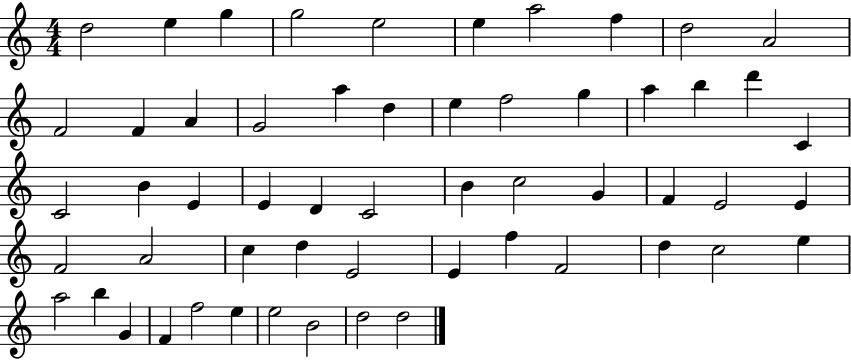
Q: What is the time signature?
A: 4/4